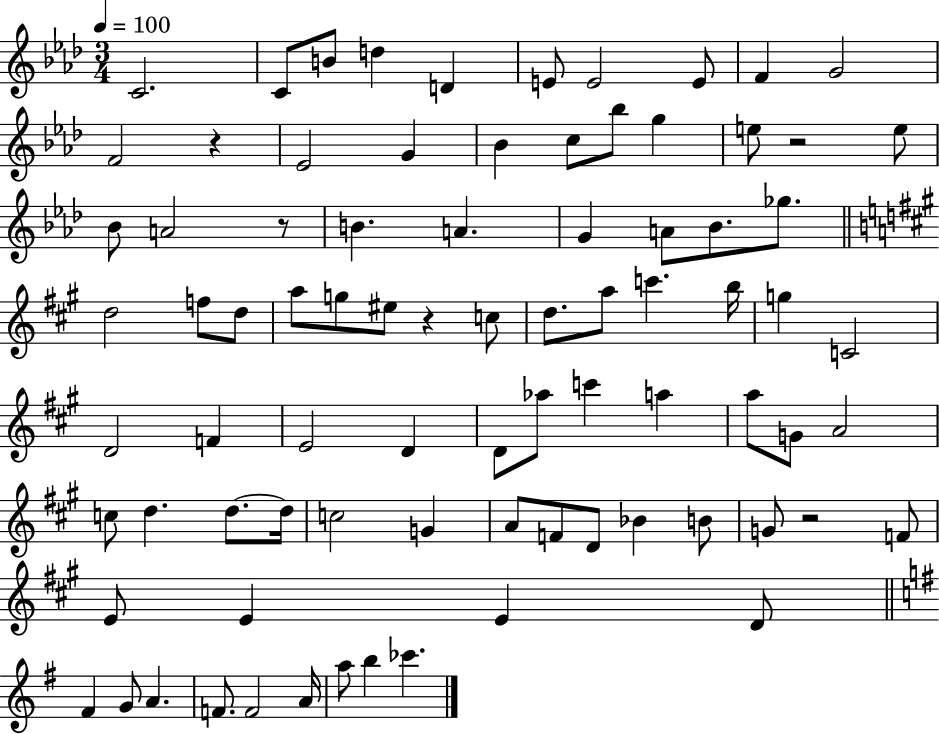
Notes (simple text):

C4/h. C4/e B4/e D5/q D4/q E4/e E4/h E4/e F4/q G4/h F4/h R/q Eb4/h G4/q Bb4/q C5/e Bb5/e G5/q E5/e R/h E5/e Bb4/e A4/h R/e B4/q. A4/q. G4/q A4/e Bb4/e. Gb5/e. D5/h F5/e D5/e A5/e G5/e E#5/e R/q C5/e D5/e. A5/e C6/q. B5/s G5/q C4/h D4/h F4/q E4/h D4/q D4/e Ab5/e C6/q A5/q A5/e G4/e A4/h C5/e D5/q. D5/e. D5/s C5/h G4/q A4/e F4/e D4/e Bb4/q B4/e G4/e R/h F4/e E4/e E4/q E4/q D4/e F#4/q G4/e A4/q. F4/e. F4/h A4/s A5/e B5/q Cb6/q.